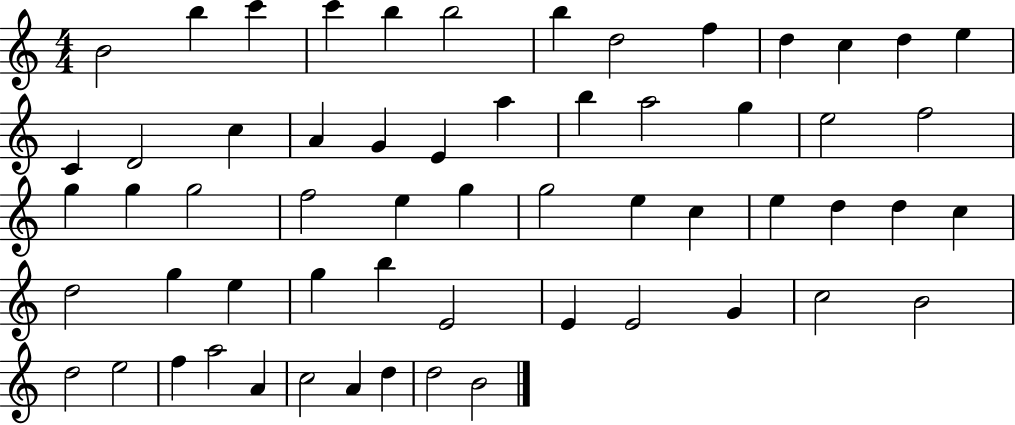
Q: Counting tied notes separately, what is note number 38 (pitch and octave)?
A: C5